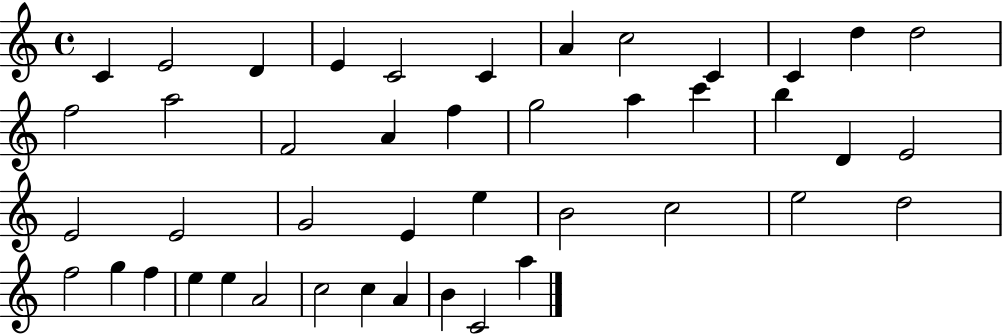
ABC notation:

X:1
T:
M:C
L:1/8
K:C
C2 E4 D2 | E2 C4 C2 | A2 c4 C2 | C2 d2 d4 |
f4 a4 | F4 A2 f2 | g4 a2 c'2 | b2 D2 E4 |
E4 E4 | G4 E2 e2 | B4 c4 | e4 d4 |
f4 g2 f2 | e2 e2 A4 | c4 c2 A2 | B2 C4 a2 |]